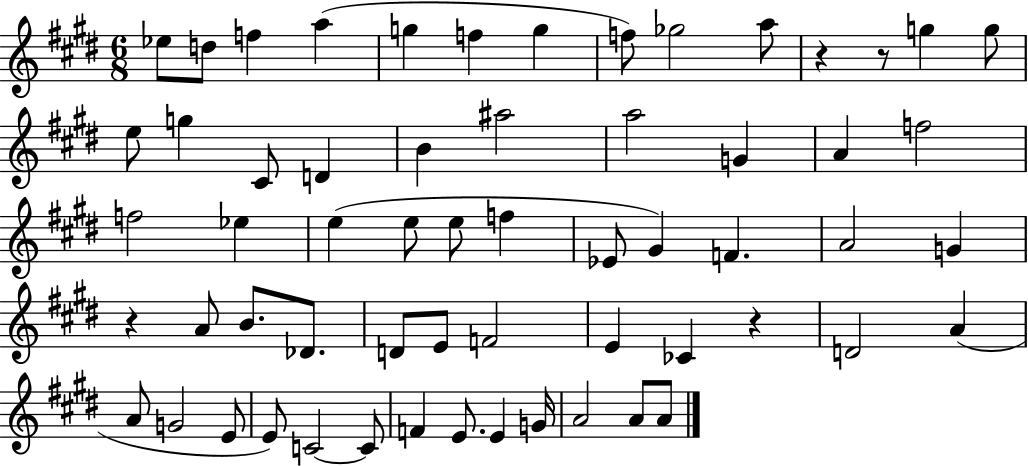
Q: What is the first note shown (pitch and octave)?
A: Eb5